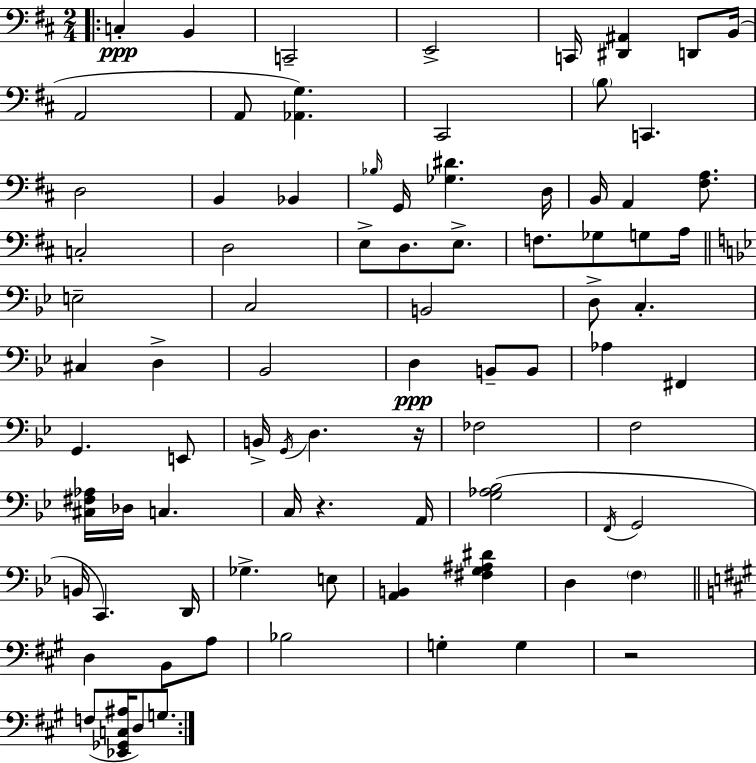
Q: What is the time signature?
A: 2/4